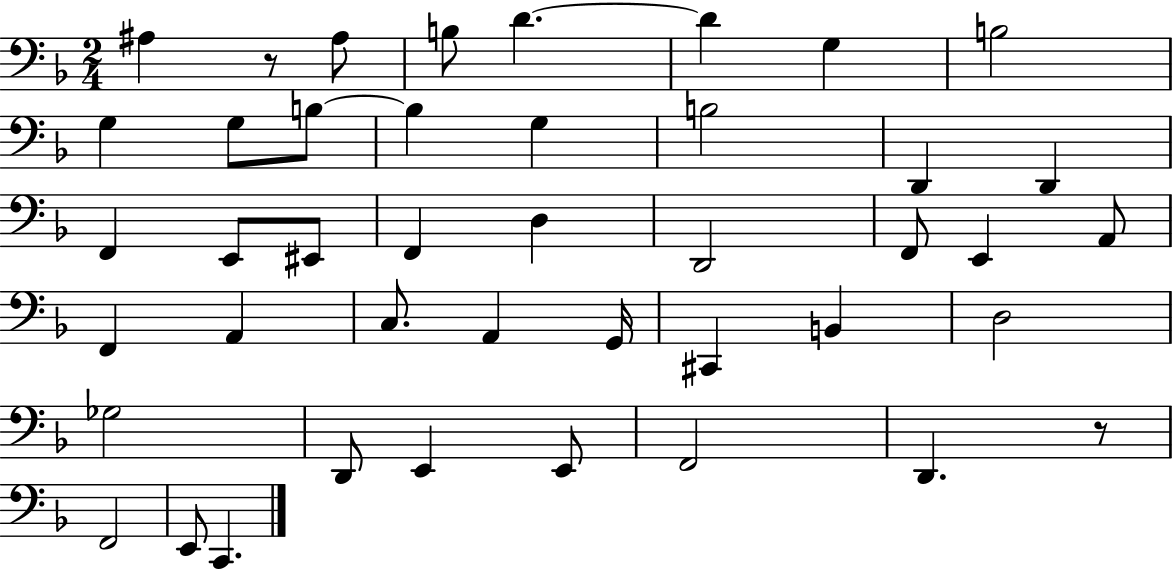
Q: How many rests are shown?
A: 2